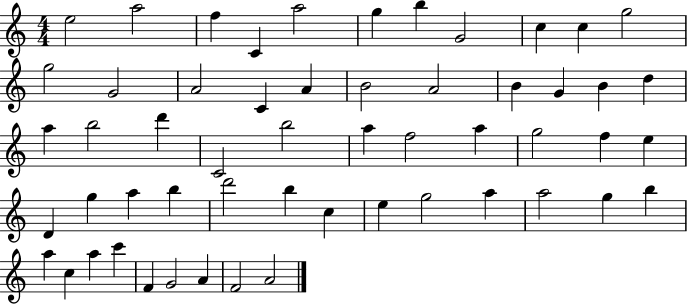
X:1
T:
M:4/4
L:1/8
K:C
e4 a4 | f2 C2 a4 | g2 b2 G4 | c2 c2 g4 |
g4 G4 | A4 C2 A2 | B4 A4 | B2 G2 B2 d2 |
a2 b4 d'2 | C4 b4 | a2 f4 a2 | g4 f2 e2 |
D2 g2 a2 b2 | d'4 b2 c2 | e2 g4 a2 | a4 g2 b2 |
a2 c2 a2 c'2 | F2 G4 A2 | F4 A4 |]